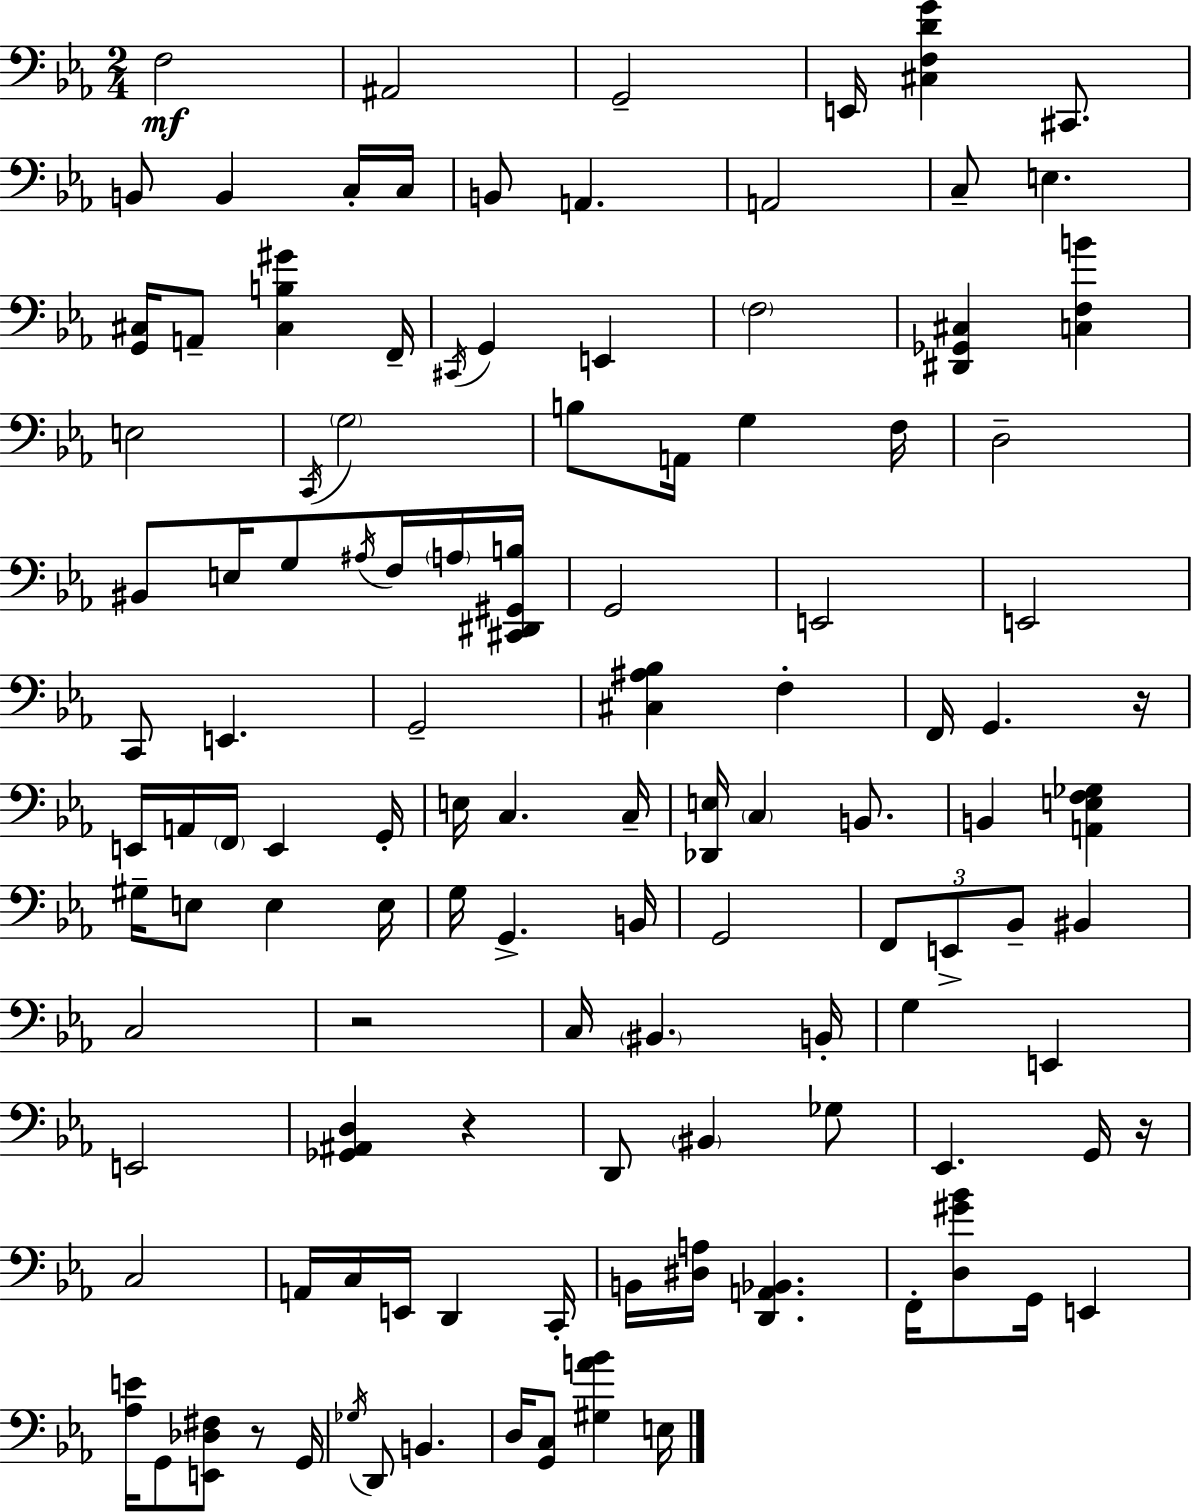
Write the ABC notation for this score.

X:1
T:
M:2/4
L:1/8
K:Eb clef=bass
!mf!F,4 | ^A,,4 | !tenuto!G,,4 | =E,,/2 [^C,F,DG]2 ^C,,3/2 |
=B,, =B,,2 .C,/2 C,/2 | =B,, =A,,3 | =A,,4 | !tenuto!C, =E,3 |
[G,,^C,]/2 !tenuto!=A,, [^C,=B,^G]2 !tenuto!F,,/2 | {/^C,,/2} G,,2 =E,,2 | F,4 | [^D,,_G,,^C,]2 [=C,F,=B]2 |
=E,4 | {/C,,/2} G,4 | =B, =A,,/2 G,2 F,/2 | !tenuto!D,4 |
^B,, =E,/2 G, {/^A,/2} F,/2 =A,/2 [^C,,^D,,^G,,=B,]/2 | G,,4 | =E,,4 | =E,,4 |
C,, =E,,3 | !tenuto!G,,4 | [^C,^A,B,]2 .F,2 | F,,/2 G,,3 z/2 |
=E,,/2 =A,,/2 F,,/2 =E,,2 .G,,/2 | =E,/2 C,3 !tenuto!C,/2 | [_D,,=E,]/2 C,2 =B,,3/2 | =B,,2 [=A,,=E,F,_G,]2 |
!tenuto!^G,/2 =E, =E,2 =E,/2 | G,/2 !accent!G,,3 =B,,/2 | G,,4 | (3F,, !accent!=E,, !tenuto!B,, ^B,,2 |
C,4 | z4 | C,/2 ^B,,3 .=B,,/2 | G,2 =E,,2 |
=E,,4 | [_G,,^A,,D,]2 z2 | D,, ^B,,2 _G, | E,,3 G,,/2 z/2 |
C,4 | =A,,/2 C,/2 =E,,/2 D,,2 .C,,/2 | =B,,/2 [^D,=A,]/2 [=D,,=A,,_B,,]3 | .F,,/2 [D,^GB] =G,,/2 =E,,2 |
[A,=E]/2 G,, [=E,,_D,^F,] z G,,/2 | {/_G,/2} D,, =B,,3 | D,/2 [G,,C,] [^G,=AB]2 =E,/2 |]